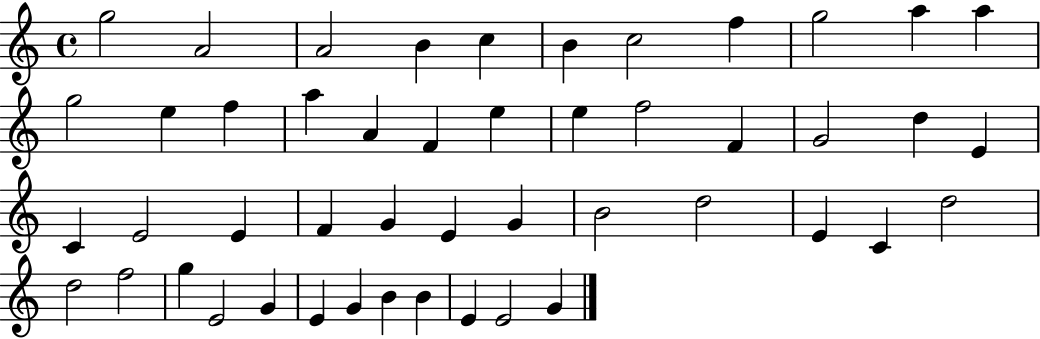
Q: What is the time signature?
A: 4/4